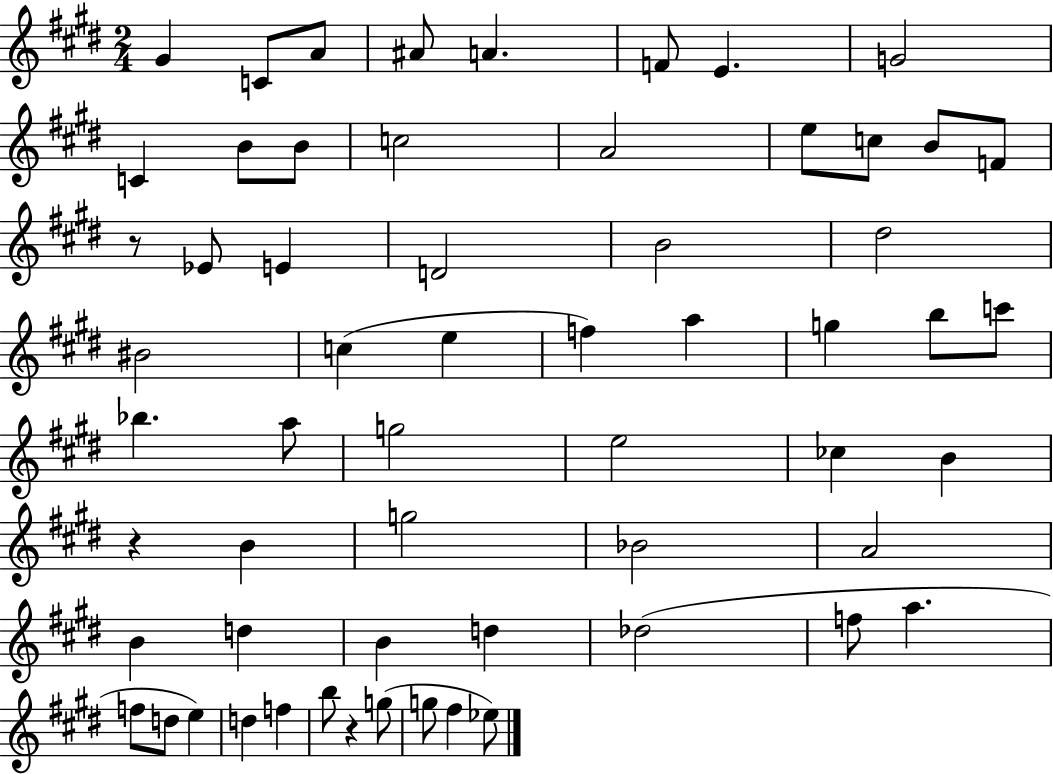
{
  \clef treble
  \numericTimeSignature
  \time 2/4
  \key e \major
  gis'4 c'8 a'8 | ais'8 a'4. | f'8 e'4. | g'2 | \break c'4 b'8 b'8 | c''2 | a'2 | e''8 c''8 b'8 f'8 | \break r8 ees'8 e'4 | d'2 | b'2 | dis''2 | \break bis'2 | c''4( e''4 | f''4) a''4 | g''4 b''8 c'''8 | \break bes''4. a''8 | g''2 | e''2 | ces''4 b'4 | \break r4 b'4 | g''2 | bes'2 | a'2 | \break b'4 d''4 | b'4 d''4 | des''2( | f''8 a''4. | \break f''8 d''8 e''4) | d''4 f''4 | b''8 r4 g''8( | g''8 fis''4 ees''8) | \break \bar "|."
}